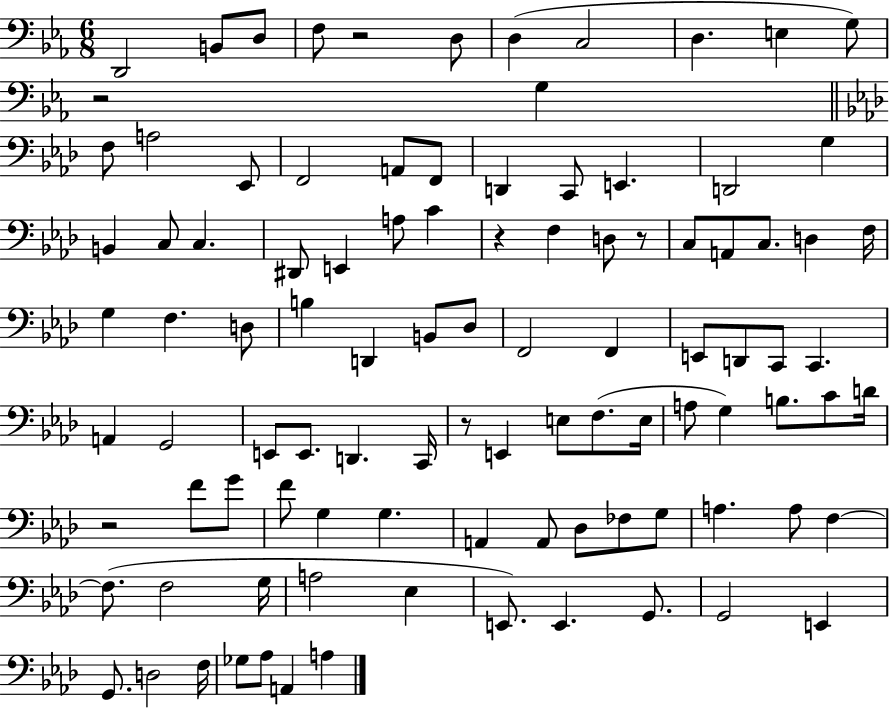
D2/h B2/e D3/e F3/e R/h D3/e D3/q C3/h D3/q. E3/q G3/e R/h G3/q F3/e A3/h Eb2/e F2/h A2/e F2/e D2/q C2/e E2/q. D2/h G3/q B2/q C3/e C3/q. D#2/e E2/q A3/e C4/q R/q F3/q D3/e R/e C3/e A2/e C3/e. D3/q F3/s G3/q F3/q. D3/e B3/q D2/q B2/e Db3/e F2/h F2/q E2/e D2/e C2/e C2/q. A2/q G2/h E2/e E2/e. D2/q. C2/s R/e E2/q E3/e F3/e. E3/s A3/e G3/q B3/e. C4/e D4/s R/h F4/e G4/e F4/e G3/q G3/q. A2/q A2/e Db3/e Fb3/e G3/e A3/q. A3/e F3/q F3/e. F3/h G3/s A3/h Eb3/q E2/e. E2/q. G2/e. G2/h E2/q G2/e. D3/h F3/s Gb3/e Ab3/e A2/q A3/q